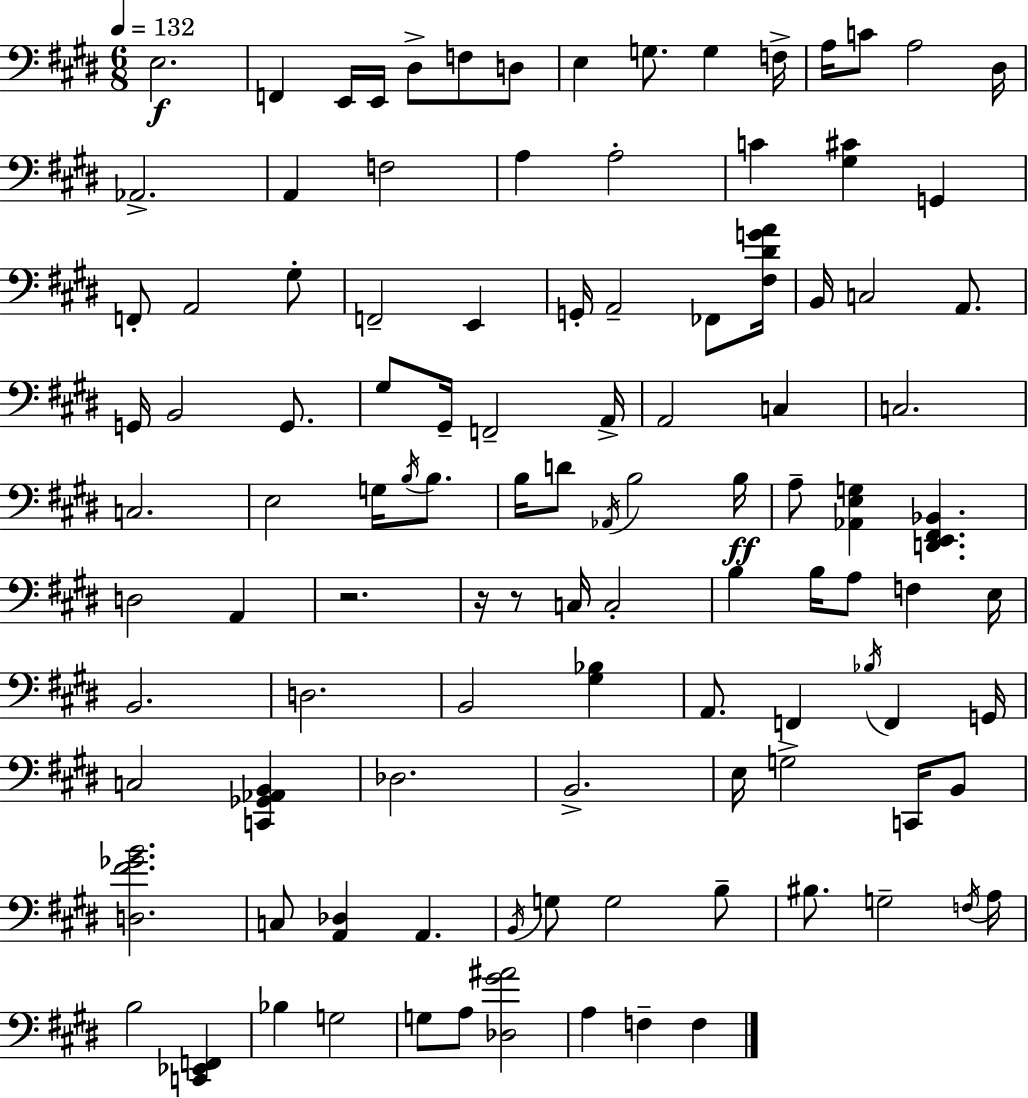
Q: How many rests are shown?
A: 3